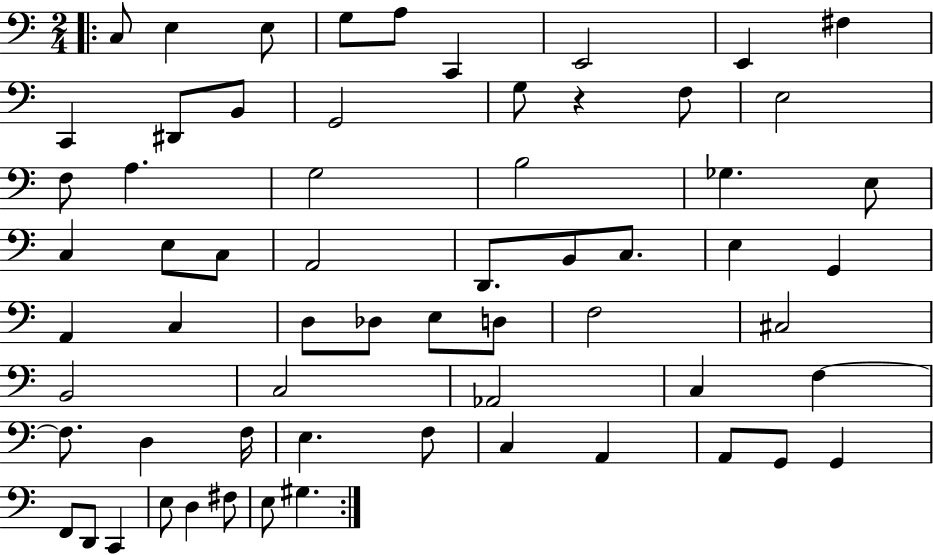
{
  \clef bass
  \numericTimeSignature
  \time 2/4
  \key c \major
  \repeat volta 2 { \bar ".|:" c8 e4 e8 | g8 a8 c,4 | e,2 | e,4 fis4 | \break c,4 dis,8 b,8 | g,2 | g8 r4 f8 | e2 | \break f8 a4. | g2 | b2 | ges4. e8 | \break c4 e8 c8 | a,2 | d,8. b,8 c8. | e4 g,4 | \break a,4 c4 | d8 des8 e8 d8 | f2 | cis2 | \break b,2 | c2 | aes,2 | c4 f4~ | \break f8. d4 f16 | e4. f8 | c4 a,4 | a,8 g,8 g,4 | \break f,8 d,8 c,4 | e8 d4 fis8 | e8 gis4. | }
}